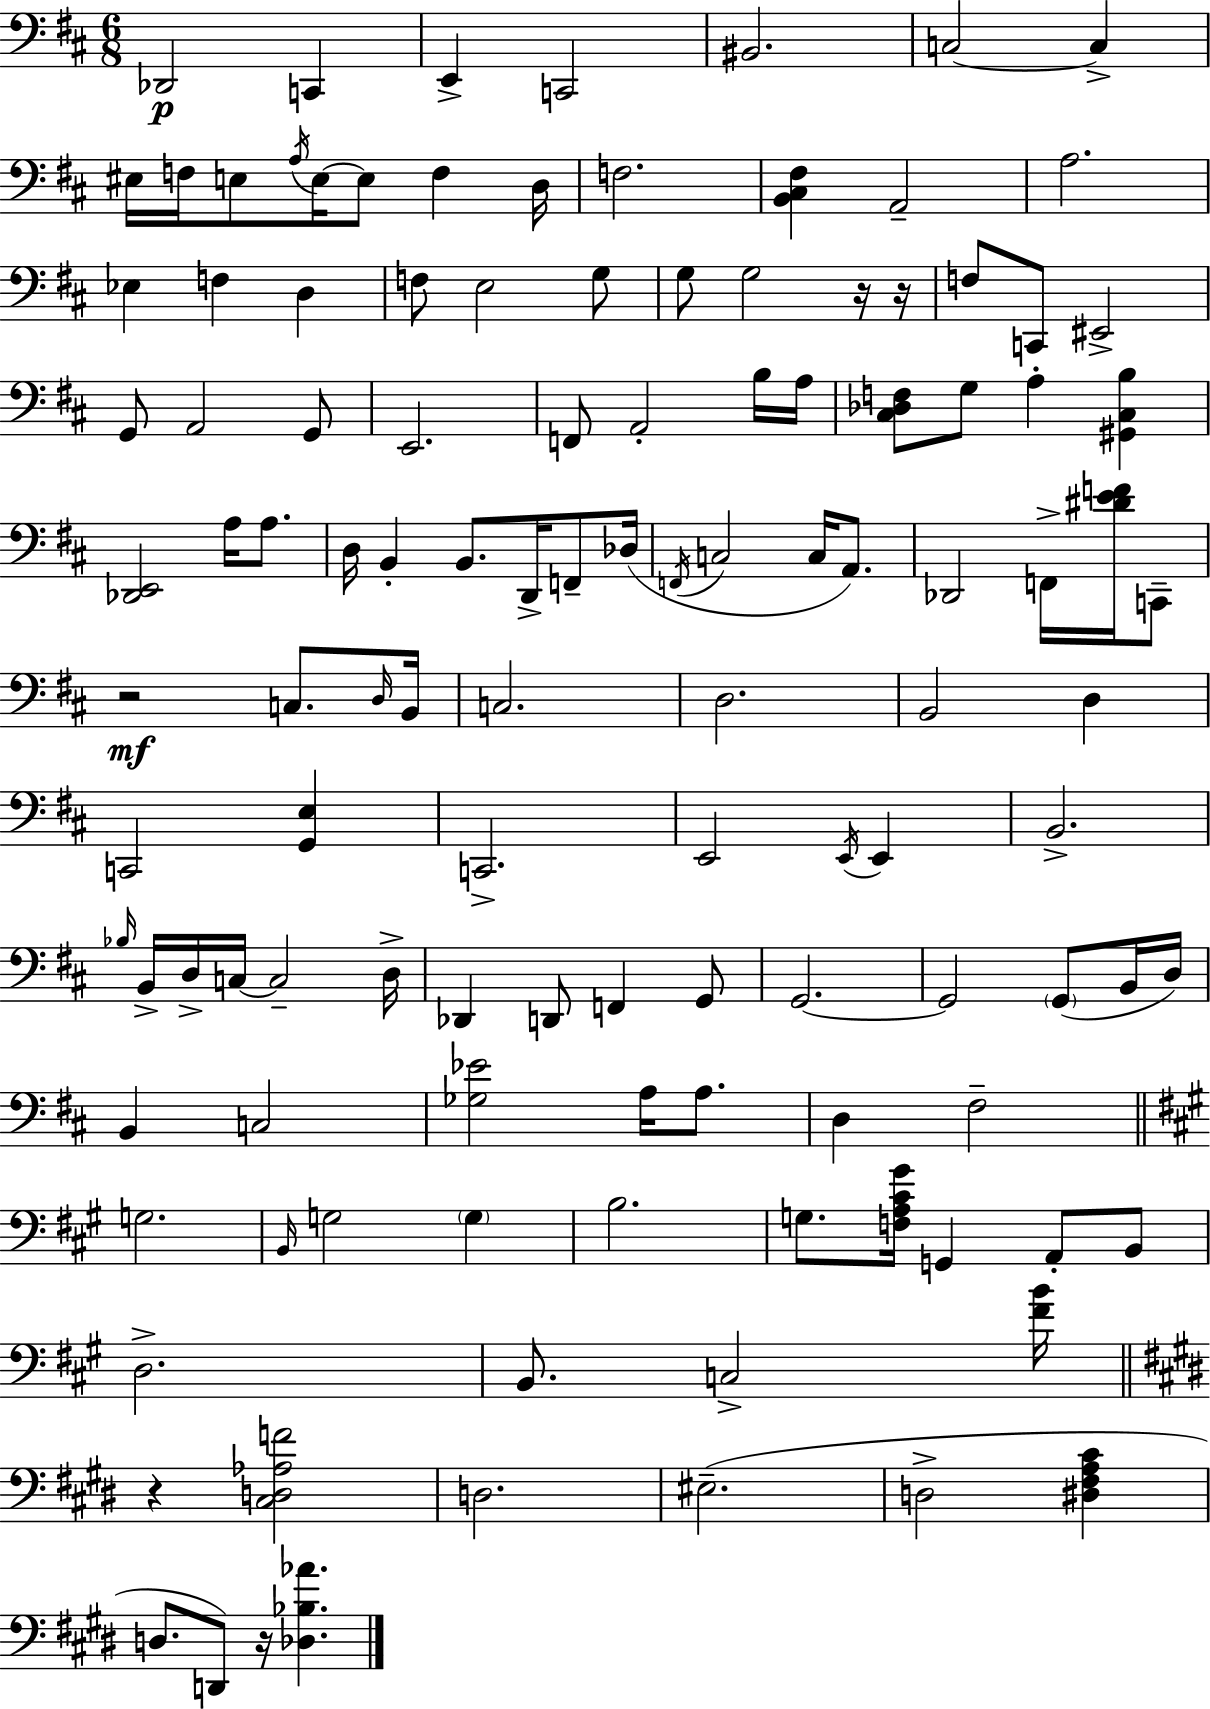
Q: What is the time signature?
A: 6/8